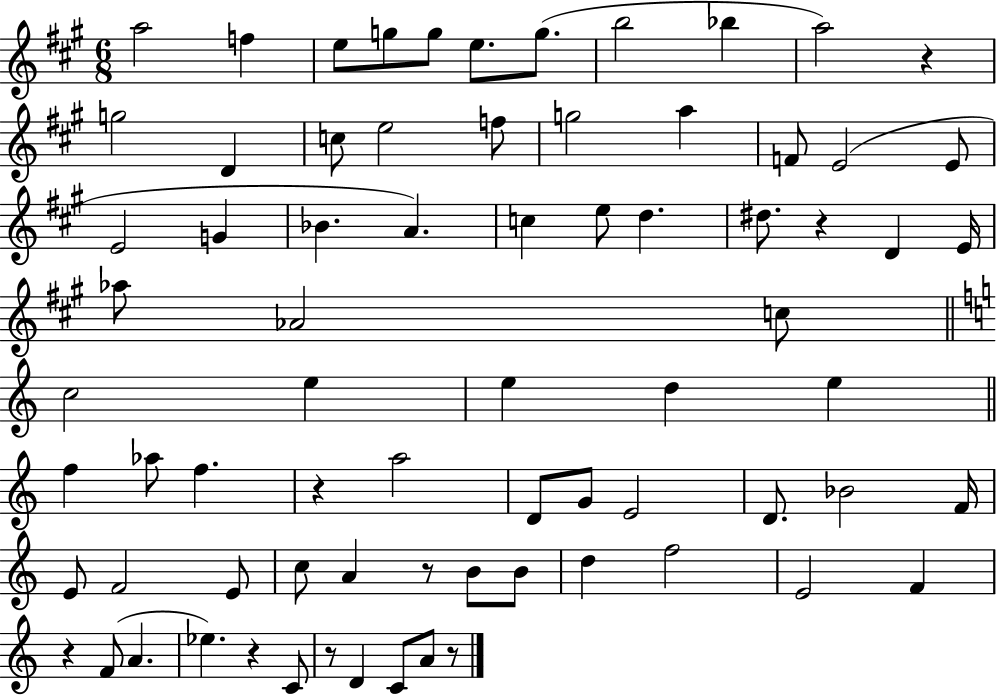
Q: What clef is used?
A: treble